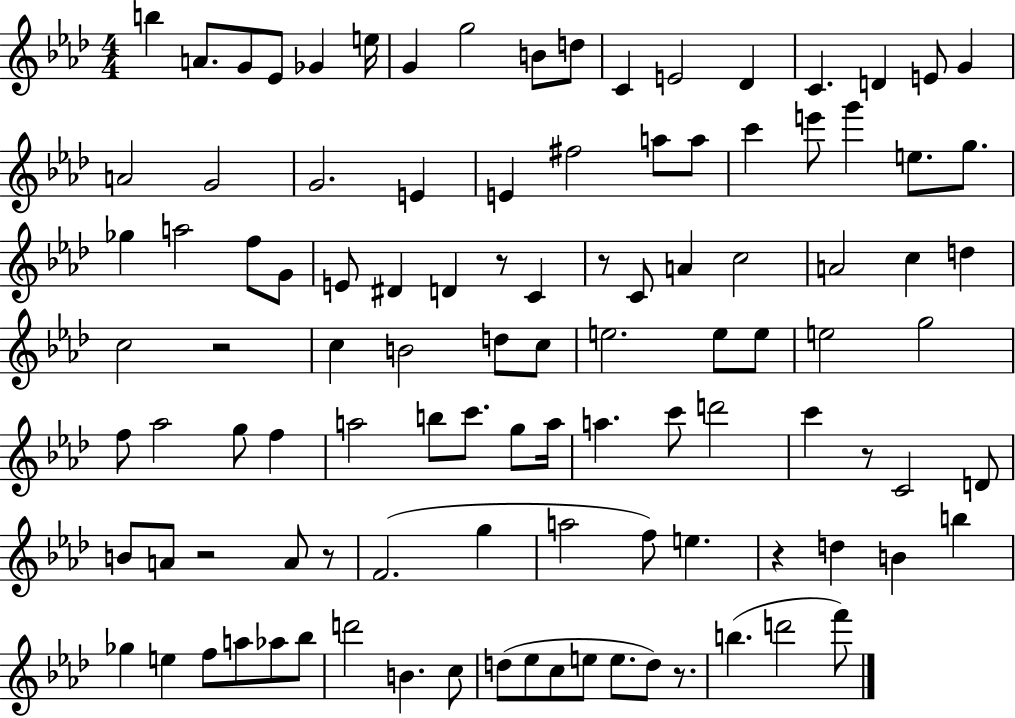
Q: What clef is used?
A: treble